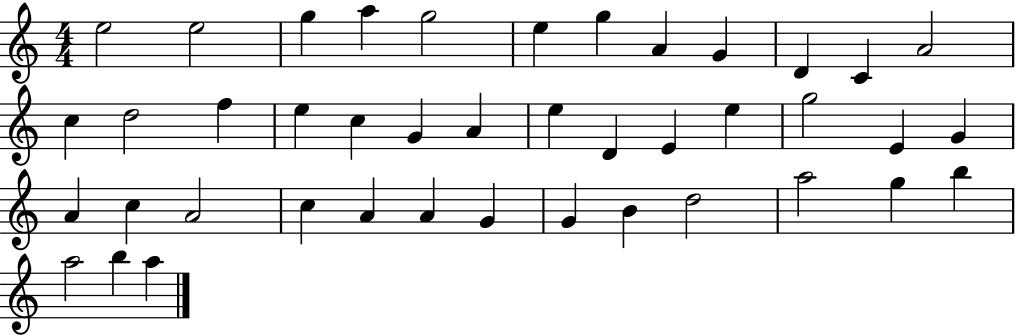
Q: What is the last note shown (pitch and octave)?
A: A5